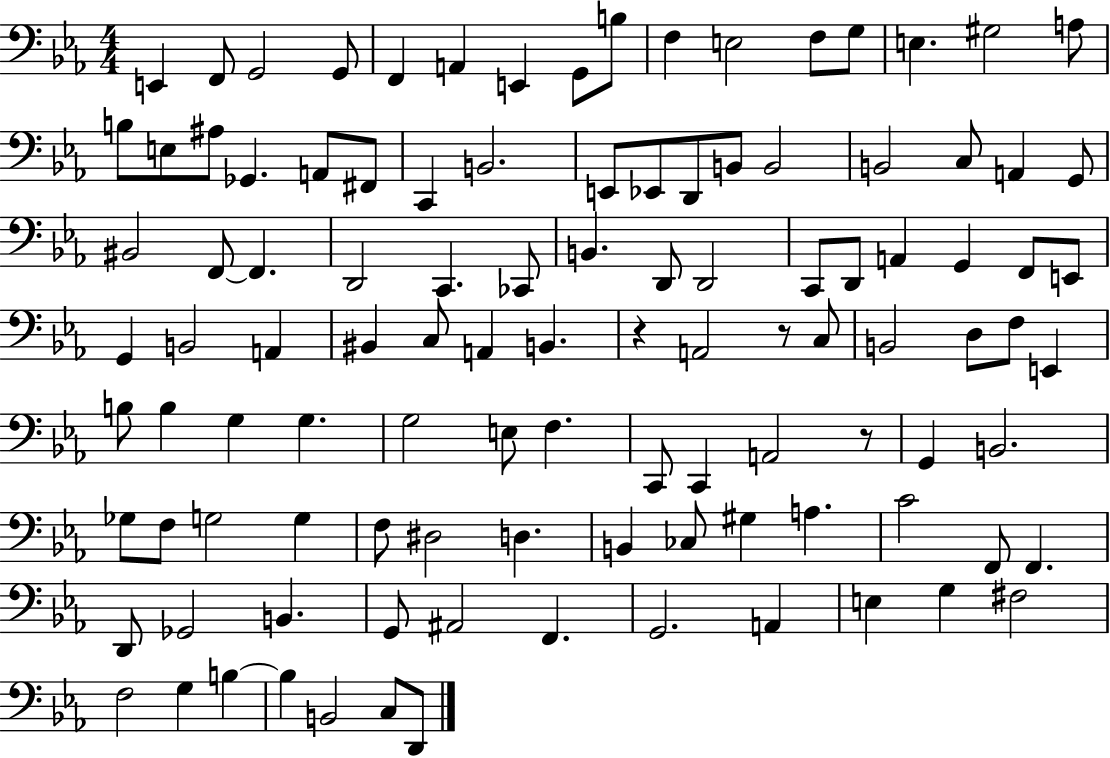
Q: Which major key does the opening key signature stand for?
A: Eb major